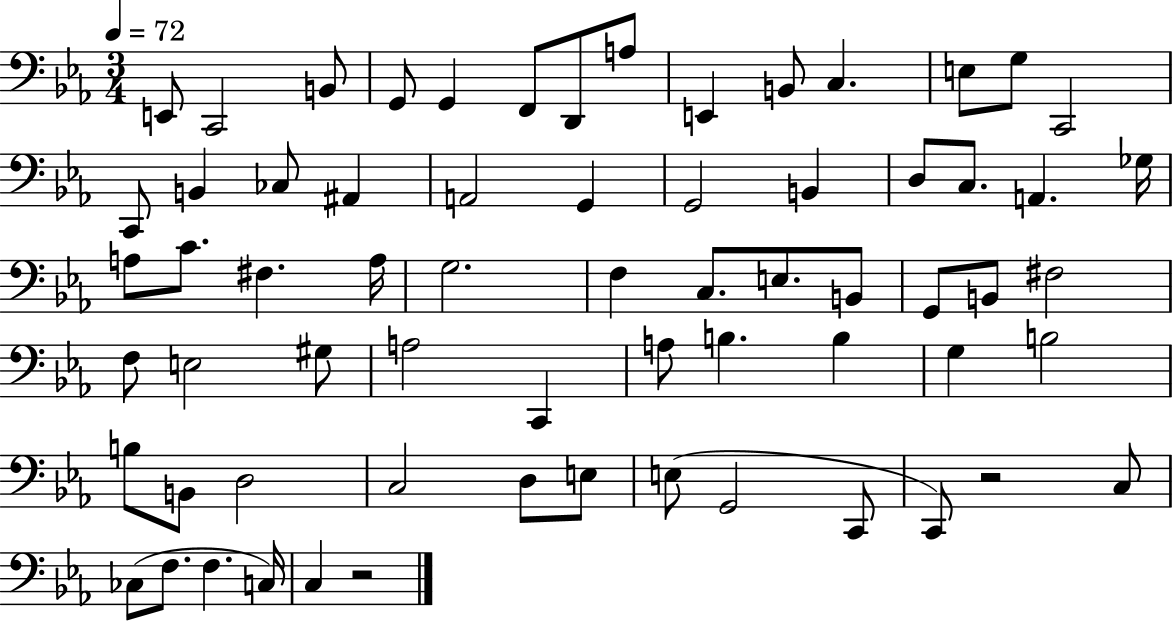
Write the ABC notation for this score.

X:1
T:
M:3/4
L:1/8
Q:1/4=72
K:Eb clef=bass
=E,, C,,4 =B,, | G,, G,,2 F,, D,, =A, | =E,,2 =B,, C,3 | =E, G, C,,4 |
C,, =B,,2 _C, ^A,,2 | =A,,4 G,,2 | G,,4 =B,,2 | D, C,3/2 =A,,3 _G,/2 |
=A, C3/2 ^F,3 =A,/2 | G,6 | F,2 C,3/2 =E,3/2 =B,, | G,, =B,, ^F,4 |
F, =E,4 ^G, | =A,4 C,,2 | =A, =B,3 =B,2 | G,2 =B,4 |
=B, =B,, D,4 | C,4 D, =E, | (=E, G,,4 C,, | C,,) z4 C, |
(_C, F,3/2 F,3 =C,/2) | C,2 z4 |]